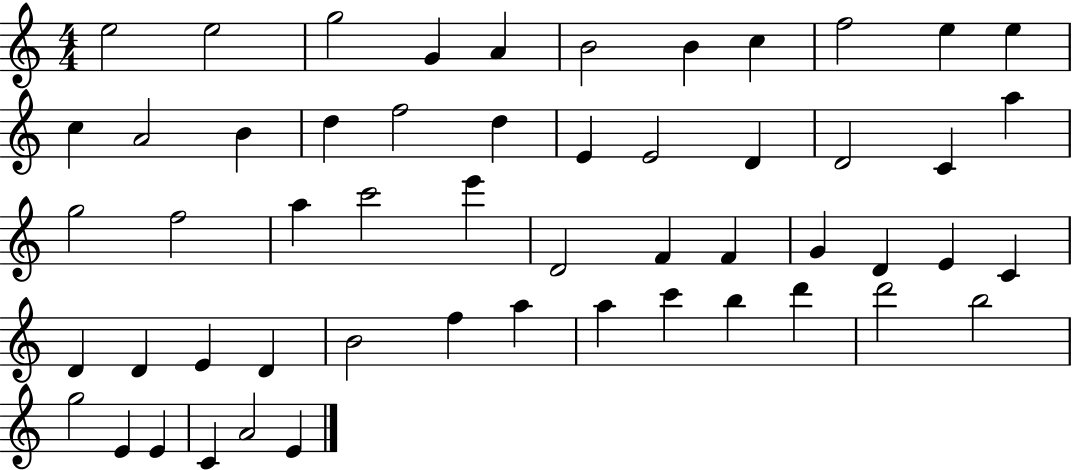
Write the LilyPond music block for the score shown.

{
  \clef treble
  \numericTimeSignature
  \time 4/4
  \key c \major
  e''2 e''2 | g''2 g'4 a'4 | b'2 b'4 c''4 | f''2 e''4 e''4 | \break c''4 a'2 b'4 | d''4 f''2 d''4 | e'4 e'2 d'4 | d'2 c'4 a''4 | \break g''2 f''2 | a''4 c'''2 e'''4 | d'2 f'4 f'4 | g'4 d'4 e'4 c'4 | \break d'4 d'4 e'4 d'4 | b'2 f''4 a''4 | a''4 c'''4 b''4 d'''4 | d'''2 b''2 | \break g''2 e'4 e'4 | c'4 a'2 e'4 | \bar "|."
}